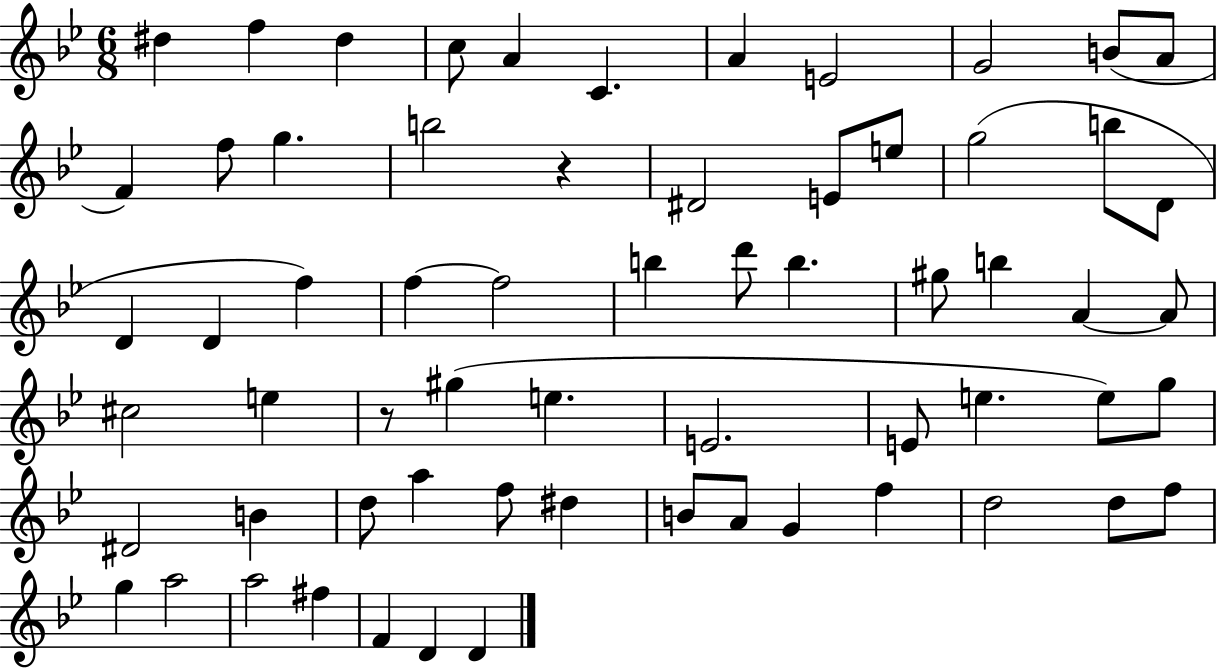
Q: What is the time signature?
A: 6/8